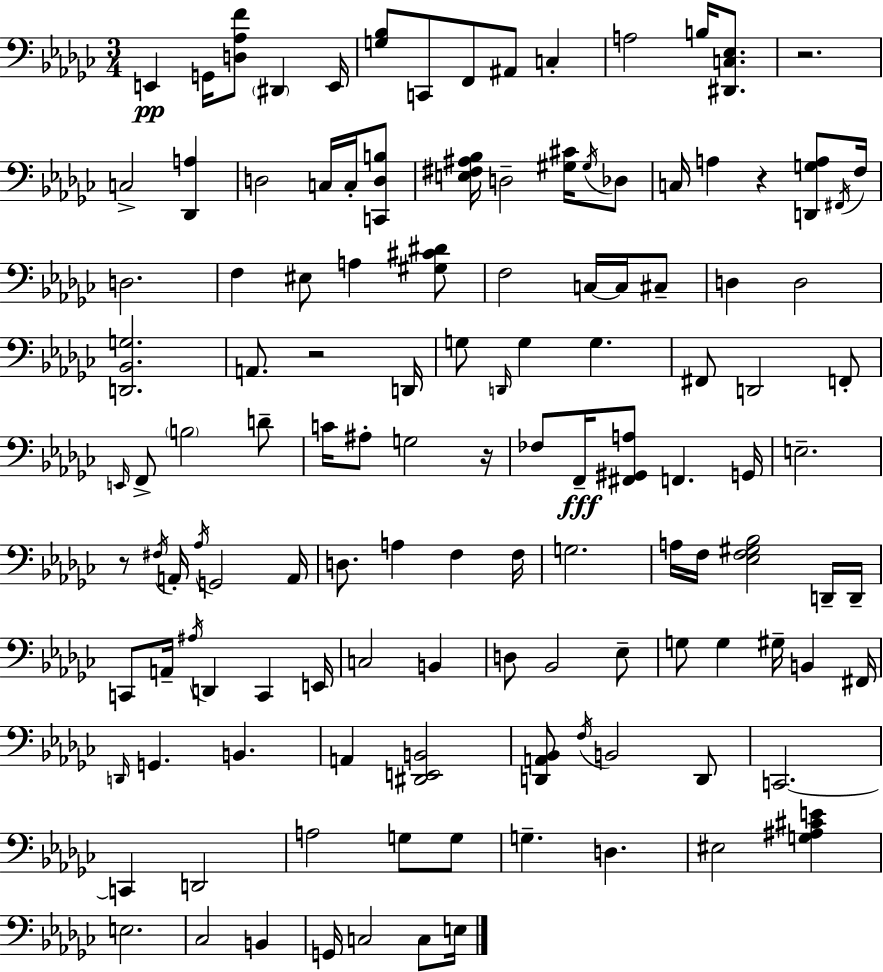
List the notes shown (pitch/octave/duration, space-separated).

E2/q G2/s [D3,Ab3,F4]/e D#2/q E2/s [G3,Bb3]/e C2/e F2/e A#2/e C3/q A3/h B3/s [D#2,C3,Eb3]/e. R/h. C3/h [Db2,A3]/q D3/h C3/s C3/s [C2,D3,B3]/e [E3,F#3,A#3,Bb3]/s D3/h [G#3,C#4]/s {G#3/s} Db3/e C3/s A3/q R/q [D2,G3,A3]/e {F#2/s} F3/s D3/h. F3/q E#3/e A3/q [G#3,C#4,D#4]/e F3/h C3/s C3/s C#3/e D3/q D3/h [D2,Bb2,G3]/h. A2/e. R/h D2/s G3/e {D2/s} G3/q G3/q. F#2/e D2/h F2/e {E2/s} F2/e B3/h D4/e C4/s A#3/e G3/h R/s Fb3/e F2/s [F#2,G#2,A3]/e F2/q. G2/s E3/h. R/e {F#3/s} A2/s {Ab3/s} G2/h A2/s D3/e. A3/q F3/q F3/s G3/h. A3/s F3/s [Eb3,F3,G#3,Bb3]/h D2/s D2/s C2/e A2/s {A#3/s} D2/q C2/q E2/s C3/h B2/q D3/e Bb2/h Eb3/e G3/e G3/q G#3/s B2/q F#2/s {D2/s} G2/q. B2/q. A2/q [D#2,E2,B2]/h [D2,A2,Bb2]/e {F3/s} B2/h D2/e C2/h. C2/q D2/h A3/h G3/e G3/e G3/q. D3/q. E#3/h [G3,A#3,C#4,E4]/q E3/h. Cb3/h B2/q G2/s C3/h C3/e E3/s